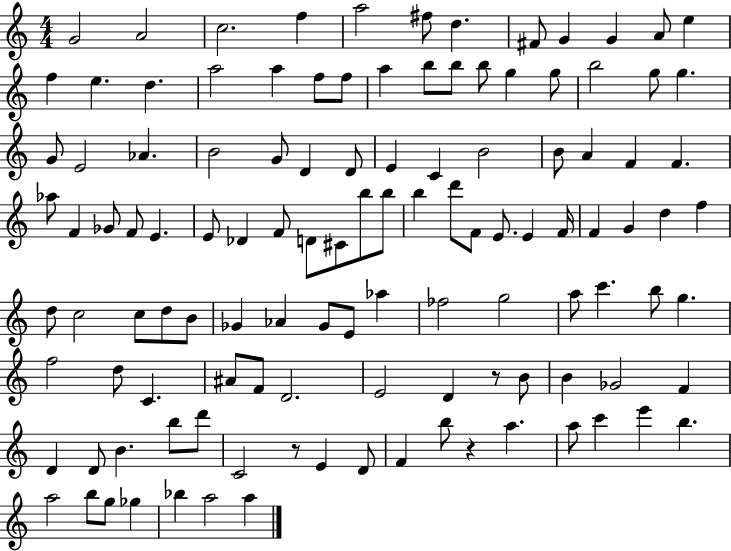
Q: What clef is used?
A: treble